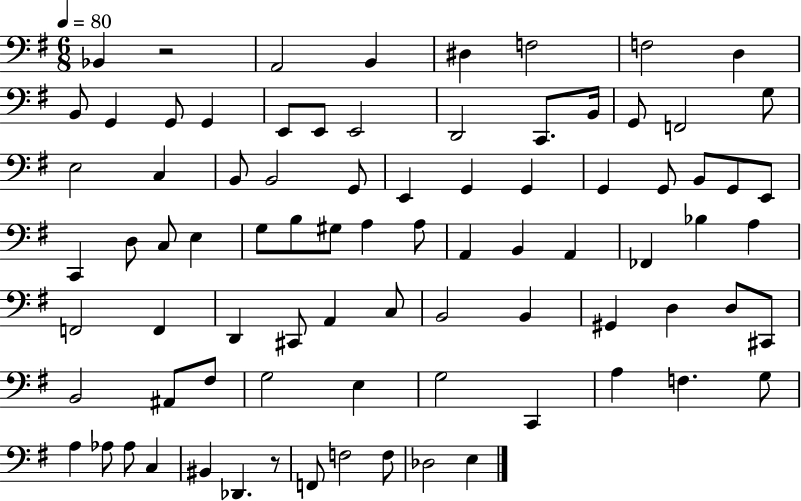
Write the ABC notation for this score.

X:1
T:
M:6/8
L:1/8
Q:1/4=80
K:G clef=bass
_B,,2 z4 | A,,4 B,,2 | ^D,2 =F,4 | =F,4 D,2 |
B,, G,,2 G,, G,,2 | E,, E,, E,,4 | D,,4 C,,3/2 B,,/2 | G,, =F,,4 G, |
E,4 C,2 | B,, B,,4 G,, | E,,2 G,,2 G,,2 | G,,2 G,, B,, G,, E,, |
C,,2 D, C, E,2 | G, B, ^G, A,2 A, | A,,2 B,,2 A,,2 | _F,,2 _B,2 A,2 |
=F,,4 =F,,2 | D,,2 ^C,, A,,2 =C, | B,,4 B,,2 | ^G,,2 D,2 D, ^C,, |
B,,4 ^A,, F, | G,4 E,2 | G,4 C,,2 | A,2 =F,3 G, |
A,2 _A, _A, C,2 | ^B,,2 _D,,3 z | =F,, =F,4 =F, | _D,4 E,2 |]